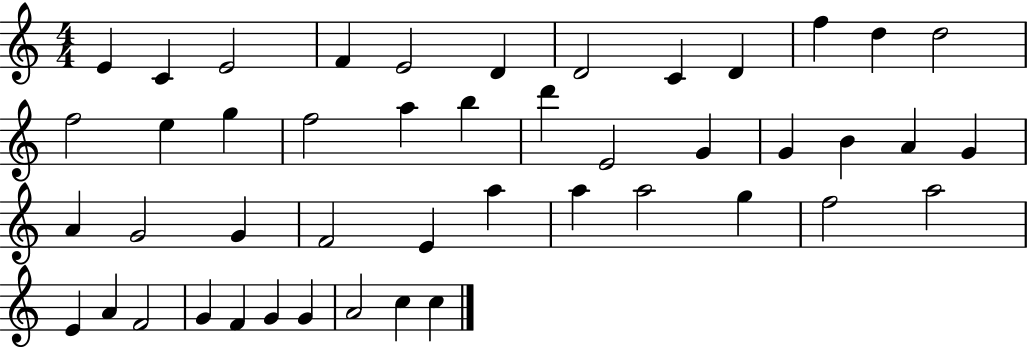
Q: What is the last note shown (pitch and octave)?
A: C5